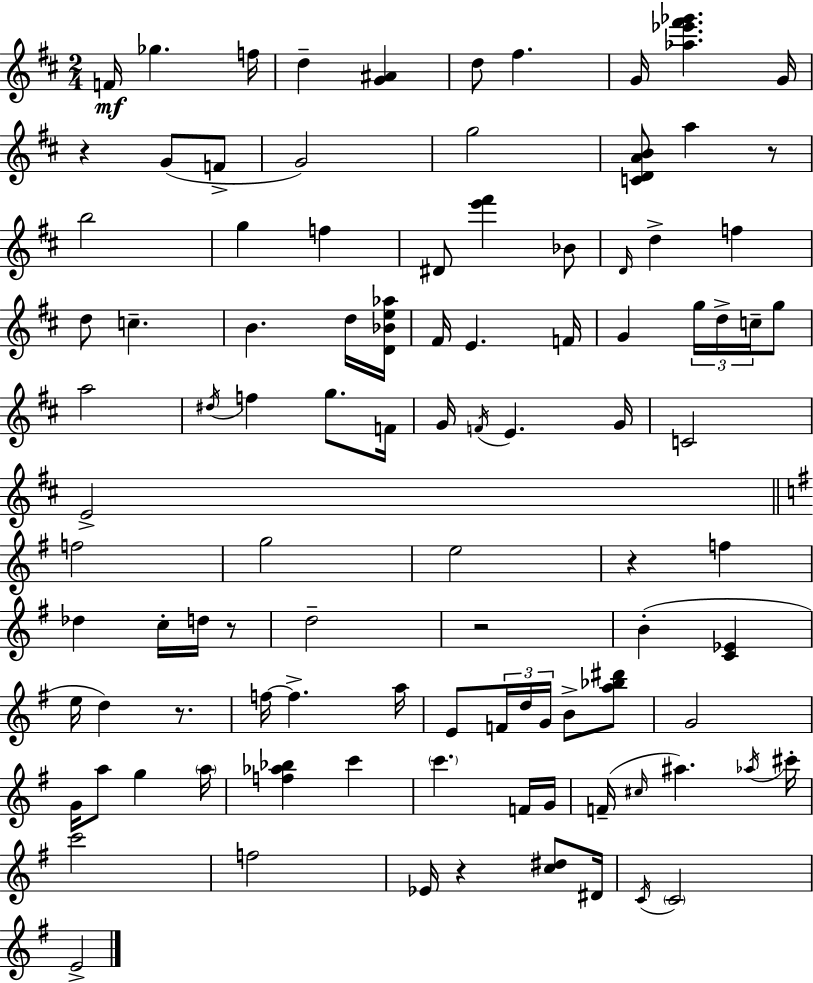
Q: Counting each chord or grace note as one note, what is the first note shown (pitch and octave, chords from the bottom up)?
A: F4